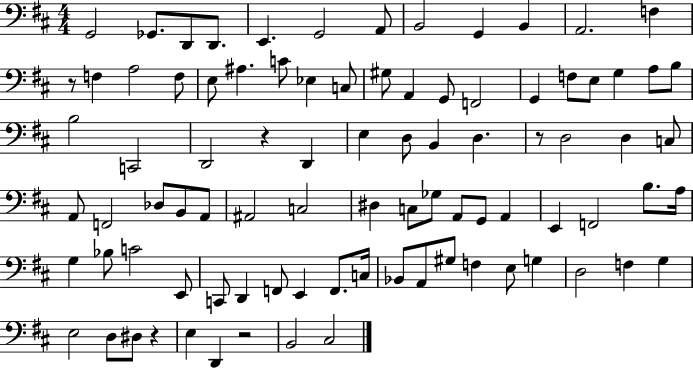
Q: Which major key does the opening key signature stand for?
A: D major